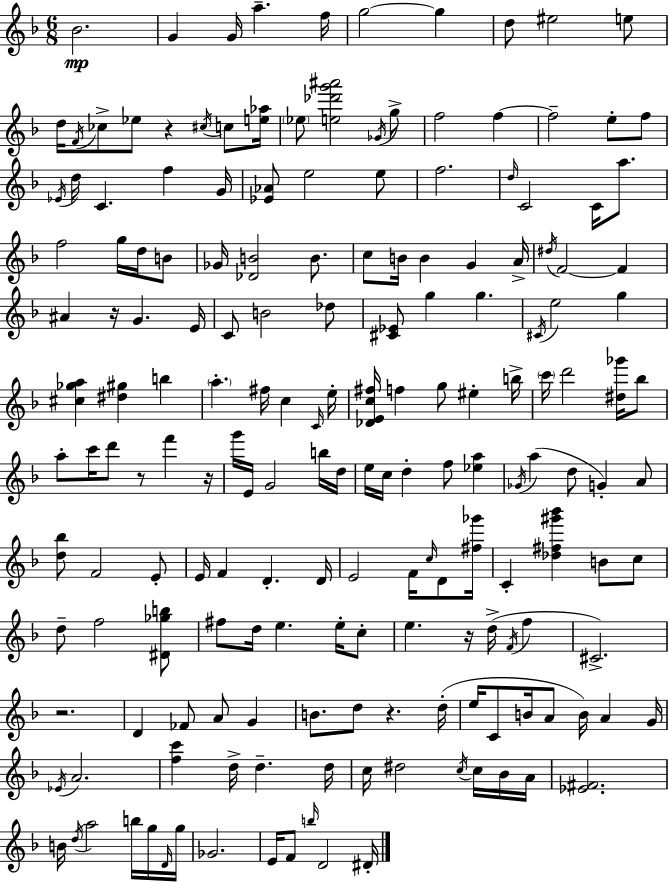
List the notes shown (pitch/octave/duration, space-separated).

Bb4/h. G4/q G4/s A5/q. F5/s G5/h G5/q D5/e E#5/h E5/e D5/s {F4/s} Cb5/e Eb5/e R/q {C#5/s} C5/e [E5,Ab5]/s Eb5/e [E5,Db6,G6,A#6]/h {Gb4/s} G5/e F5/h F5/q F5/h E5/e F5/e {Eb4/s} D5/s C4/q. F5/q G4/s [Eb4,Ab4]/e E5/h E5/e F5/h. {D5/s} C4/h C4/s A5/e. F5/h G5/s D5/s B4/e Gb4/s [Db4,B4]/h B4/e. C5/e B4/s B4/q G4/q A4/s {D#5/s} F4/h F4/q A#4/q R/s G4/q. E4/s C4/e B4/h Db5/e [C#4,Eb4]/e G5/q G5/q. {C#4/s} E5/h G5/q [C#5,Gb5,A5]/q [D#5,G#5]/q B5/q A5/q. F#5/s C5/q {C4/s} E5/s [Db4,E4,C5,F#5]/s F5/q G5/e E#5/q B5/s C6/s D6/h [D#5,Gb6]/s Bb5/e A5/e C6/s D6/e R/e F6/q R/s G6/s E4/s G4/h B5/s D5/s E5/s C5/s D5/q F5/e [Eb5,A5]/q {Gb4/s} A5/q D5/e G4/q A4/e [D5,Bb5]/e F4/h E4/e E4/s F4/q D4/q. D4/s E4/h F4/s {C5/s} D4/e [F#5,Gb6]/s C4/q [Db5,F#5,G#6,Bb6]/q B4/e C5/e D5/e F5/h [D#4,Gb5,B5]/e F#5/e D5/s E5/q. E5/s C5/e E5/q. R/s D5/s {F4/s} F5/q C#4/h. R/h. D4/q Fb4/e A4/e G4/q B4/e. D5/e R/q. D5/s E5/s C4/e B4/s A4/e B4/s A4/q G4/s {Eb4/s} A4/h. [F5,C6]/q D5/s D5/q. D5/s C5/s D#5/h {C5/s} C5/s Bb4/s A4/s [Eb4,F#4]/h. B4/s {D5/s} A5/h B5/s G5/s {D4/s} G5/s Gb4/h. E4/s F4/e {B5/s} D4/h D#4/s